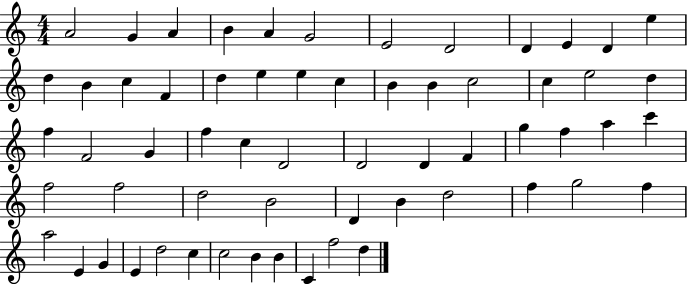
{
  \clef treble
  \numericTimeSignature
  \time 4/4
  \key c \major
  a'2 g'4 a'4 | b'4 a'4 g'2 | e'2 d'2 | d'4 e'4 d'4 e''4 | \break d''4 b'4 c''4 f'4 | d''4 e''4 e''4 c''4 | b'4 b'4 c''2 | c''4 e''2 d''4 | \break f''4 f'2 g'4 | f''4 c''4 d'2 | d'2 d'4 f'4 | g''4 f''4 a''4 c'''4 | \break f''2 f''2 | d''2 b'2 | d'4 b'4 d''2 | f''4 g''2 f''4 | \break a''2 e'4 g'4 | e'4 d''2 c''4 | c''2 b'4 b'4 | c'4 f''2 d''4 | \break \bar "|."
}